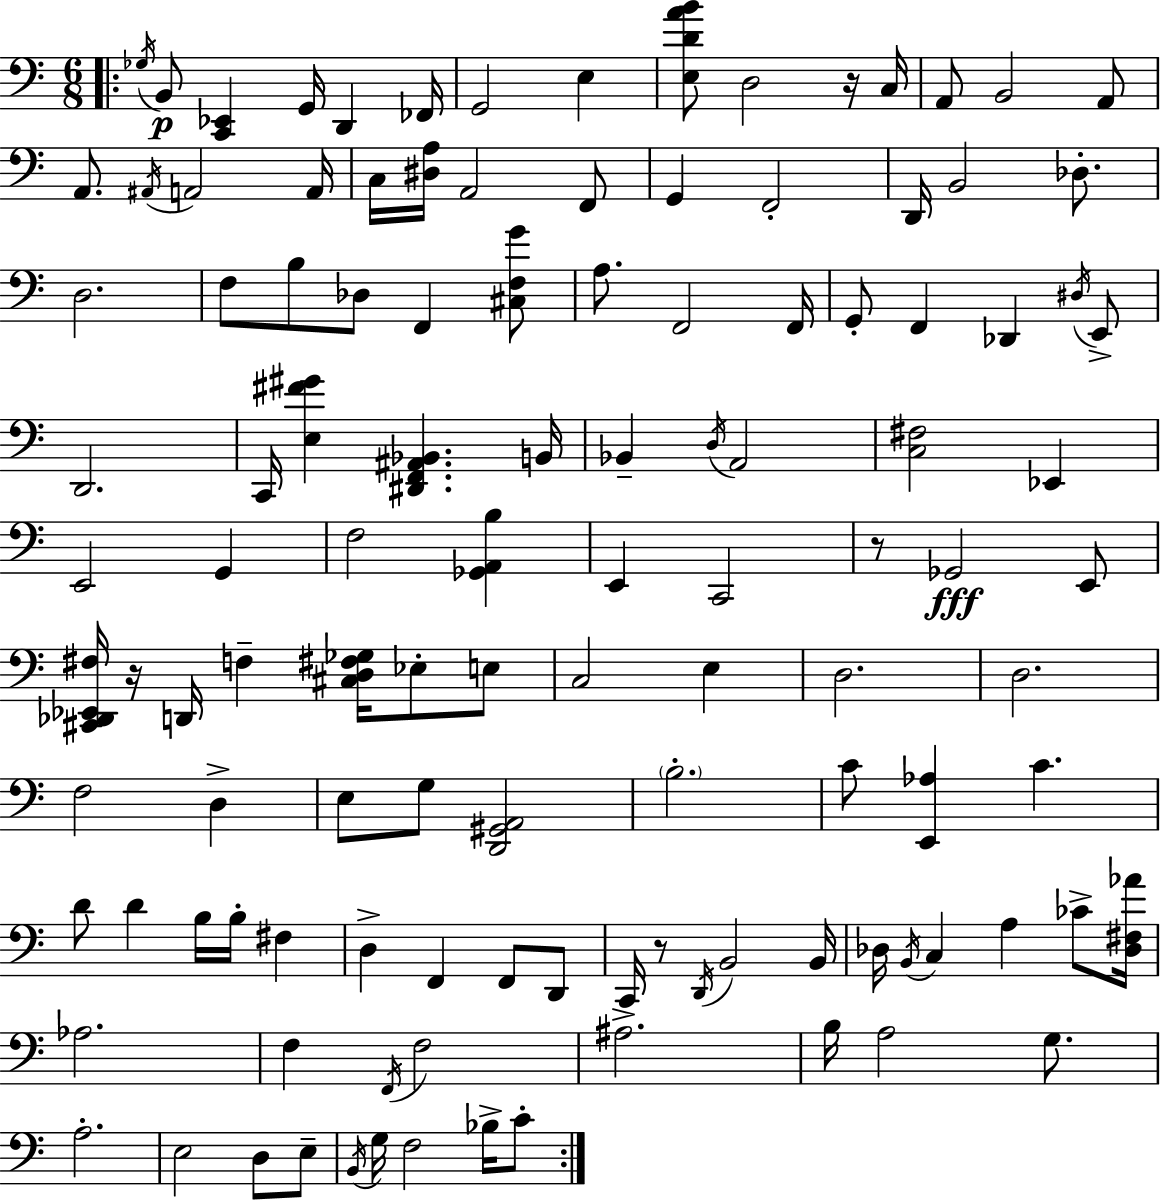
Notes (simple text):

{Gb3/s} B2/e [C2,Eb2]/q G2/s D2/q Fb2/s G2/h E3/q [E3,D4,A4,B4]/e D3/h R/s C3/s A2/e B2/h A2/e A2/e. {A#2/s} A2/h A2/s C3/s [D#3,A3]/s A2/h F2/e G2/q F2/h D2/s B2/h Db3/e. D3/h. F3/e B3/e Db3/e F2/q [C#3,F3,G4]/e A3/e. F2/h F2/s G2/e F2/q Db2/q {D#3/s} E2/e D2/h. C2/s [E3,F#4,G#4]/q [D#2,F2,A#2,Bb2]/q. B2/s Bb2/q {D3/s} A2/h [C3,F#3]/h Eb2/q E2/h G2/q F3/h [Gb2,A2,B3]/q E2/q C2/h R/e Gb2/h E2/e [C#2,Db2,Eb2,F#3]/s R/s D2/s F3/q [C#3,D3,F#3,Gb3]/s Eb3/e E3/e C3/h E3/q D3/h. D3/h. F3/h D3/q E3/e G3/e [D2,G#2,A2]/h B3/h. C4/e [E2,Ab3]/q C4/q. D4/e D4/q B3/s B3/s F#3/q D3/q F2/q F2/e D2/e C2/s R/e {D2/s} B2/h B2/s Db3/s {B2/s} C3/q A3/q Cb4/e [Db3,F#3,Ab4]/s Ab3/h. F3/q {F2/s} F3/h A#3/h. B3/s A3/h G3/e. A3/h. E3/h D3/e E3/e {B2/s} G3/s F3/h Bb3/s C4/e